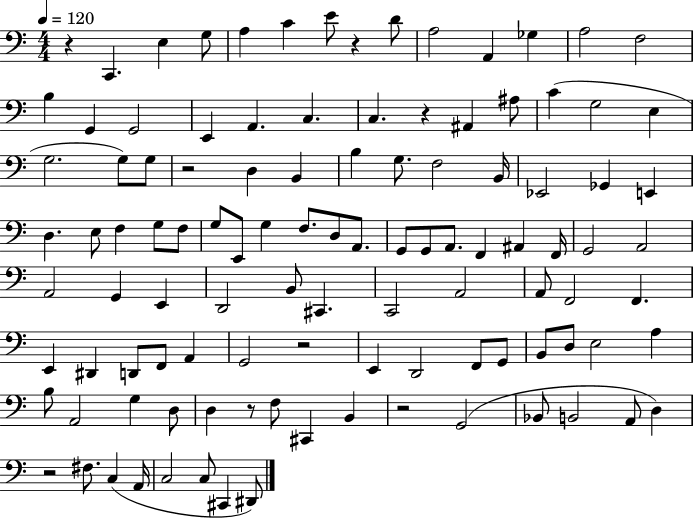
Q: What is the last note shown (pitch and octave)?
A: D#2